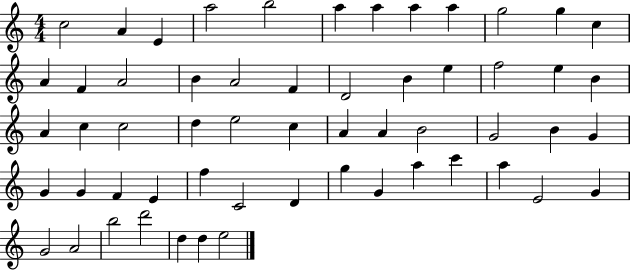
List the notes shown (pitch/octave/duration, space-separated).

C5/h A4/q E4/q A5/h B5/h A5/q A5/q A5/q A5/q G5/h G5/q C5/q A4/q F4/q A4/h B4/q A4/h F4/q D4/h B4/q E5/q F5/h E5/q B4/q A4/q C5/q C5/h D5/q E5/h C5/q A4/q A4/q B4/h G4/h B4/q G4/q G4/q G4/q F4/q E4/q F5/q C4/h D4/q G5/q G4/q A5/q C6/q A5/q E4/h G4/q G4/h A4/h B5/h D6/h D5/q D5/q E5/h